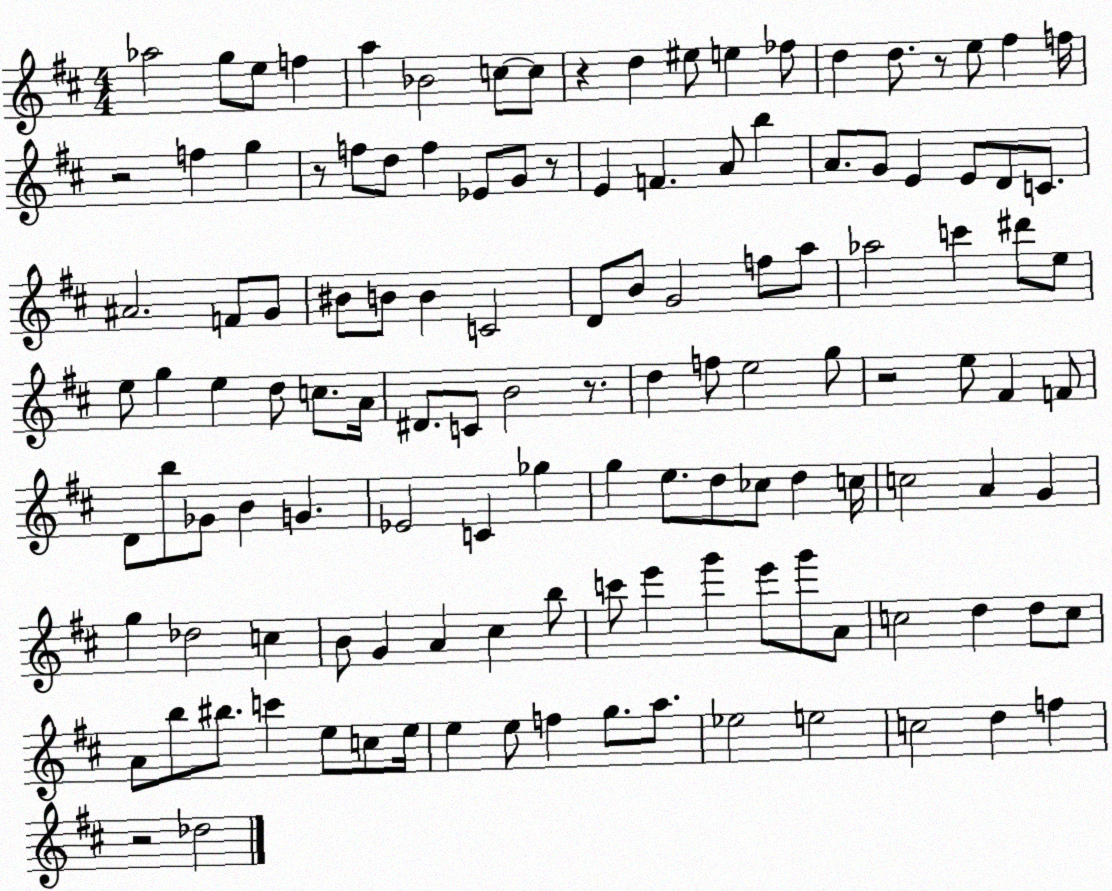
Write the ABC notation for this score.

X:1
T:
M:4/4
L:1/8
K:D
_a4 g e =f2 | a2 _B4 =c- =c | z2 d2 ^e =e2 _f | d2 d3/2 z e f2 =f/2 |
z4 =f2 g2 | z =f d =f2 _E G z | E2 =F3 A b2 | A3/2 G E2 E D =C3/2 |
^A6 =F G | ^B =B =B2 =C4 | D B G4 =f a | _a4 =c'2 ^d' e |
e g2 e2 d =c3/2 A/2 | ^D3/2 =C B4 z3/2 | d2 =f e4 g | z4 e F2 =F |
D b _G B2 =G3 | _E4 =C2 _g2 | g2 e3/2 d _c d2 =c/2 | =c4 A2 G2 |
g2 _d4 =c2 | B G2 A2 c2 b | =c' e'2 g'2 e' g' A | =c4 d2 d =c |
A b ^b3/2 =c'2 e =c e/2 | e2 e =f2 g3/2 a3/2 | _e4 =e4 | =c4 d2 =f2 |
z4 _d4 |]